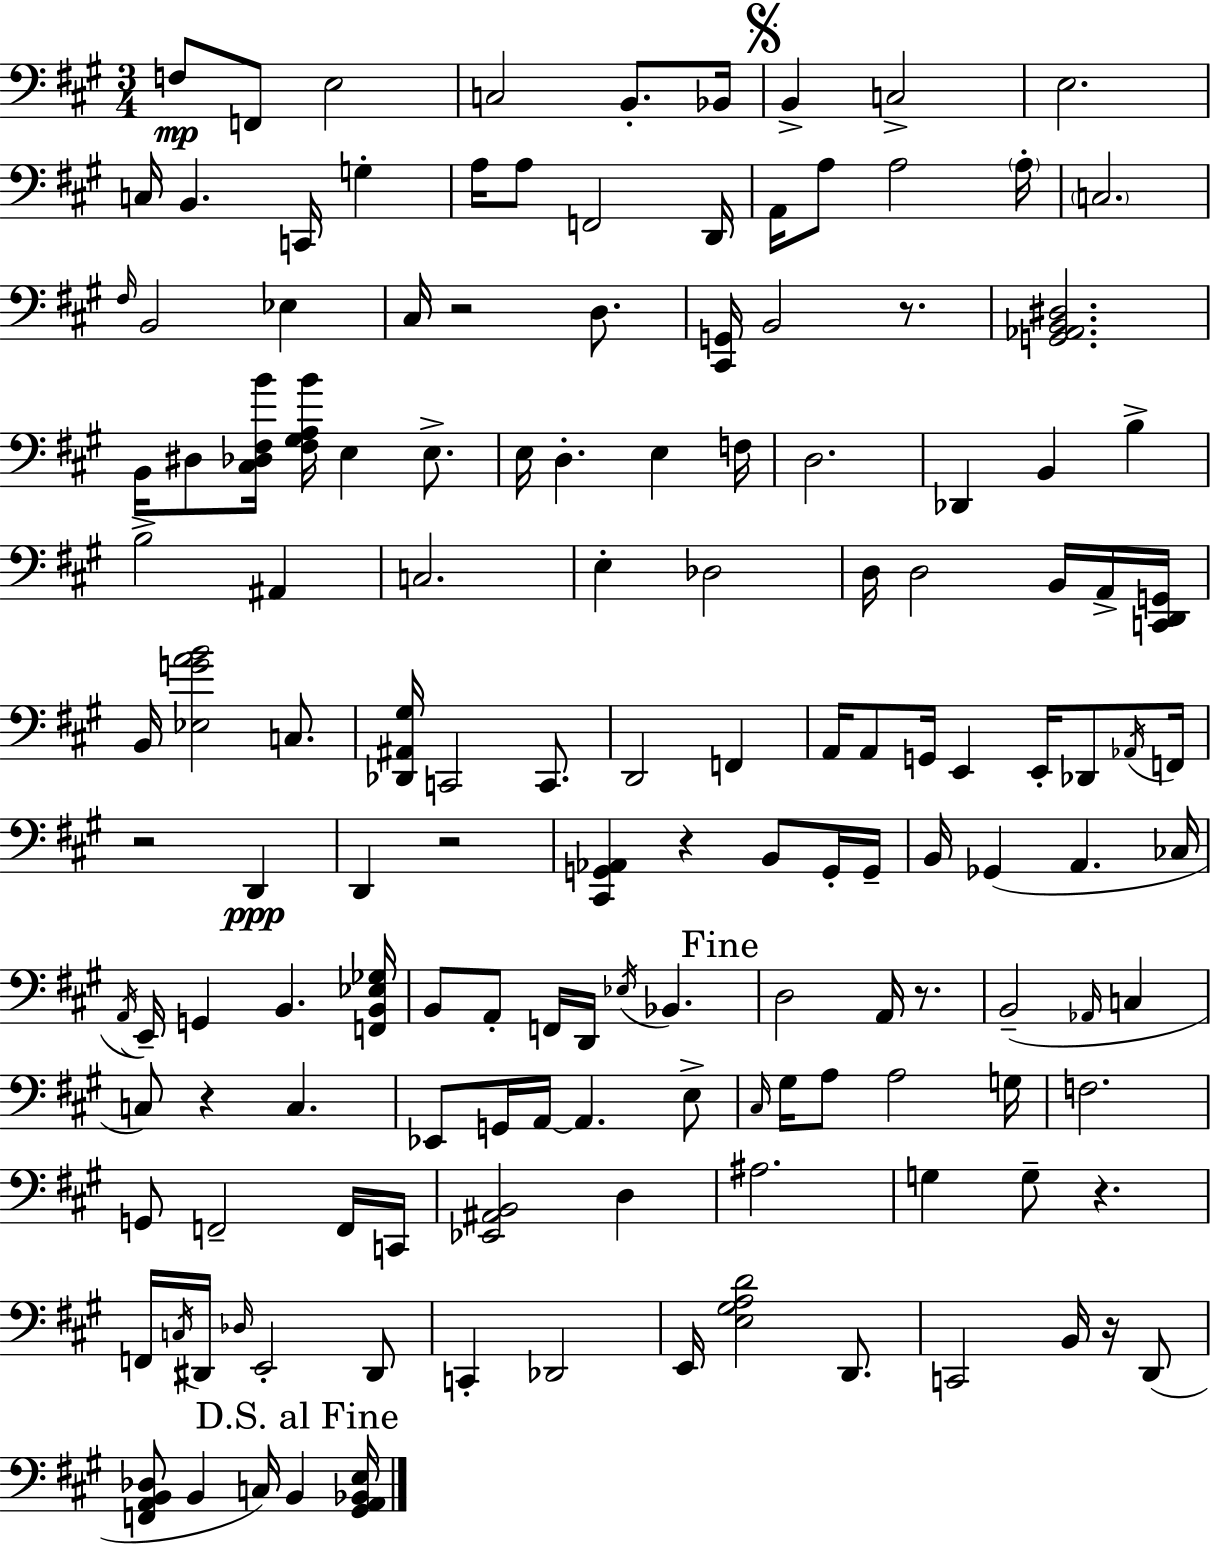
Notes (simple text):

F3/e F2/e E3/h C3/h B2/e. Bb2/s B2/q C3/h E3/h. C3/s B2/q. C2/s G3/q A3/s A3/e F2/h D2/s A2/s A3/e A3/h A3/s C3/h. {F#3/s} B2/h Eb3/q C#3/s R/h D3/e. [C#2,G2]/s B2/h R/e. [G2,Ab2,B2,D#3]/h. B2/s D#3/e [C#3,Db3,F#3,B4]/s [F#3,G#3,A3,B4]/s E3/q E3/e. E3/s D3/q. E3/q F3/s D3/h. Db2/q B2/q B3/q B3/h A#2/q C3/h. E3/q Db3/h D3/s D3/h B2/s A2/s [C2,D2,G2]/s B2/s [Eb3,G4,A4,B4]/h C3/e. [Db2,A#2,G#3]/s C2/h C2/e. D2/h F2/q A2/s A2/e G2/s E2/q E2/s Db2/e {Ab2/s} F2/s R/h D2/q D2/q R/h [C#2,G2,Ab2]/q R/q B2/e G2/s G2/s B2/s Gb2/q A2/q. Cb3/s {A2/s} E2/s G2/q B2/q. [F2,B2,Eb3,Gb3]/s B2/e A2/e F2/s D2/s {Eb3/s} Bb2/q. D3/h A2/s R/e. B2/h {Ab2/s} C3/q C3/e R/q C3/q. Eb2/e G2/s A2/s A2/q. E3/e {C#3/s} G#3/s A3/e A3/h G3/s F3/h. G2/e F2/h F2/s C2/s [Eb2,A#2,B2]/h D3/q A#3/h. G3/q G3/e R/q. F2/s {C3/s} D#2/s {Db3/s} E2/h D#2/e C2/q Db2/h E2/s [E3,G#3,A3,D4]/h D2/e. C2/h B2/s R/s D2/e [F2,A2,B2,Db3]/e B2/q C3/s B2/q [G#2,A2,Bb2,E3]/s